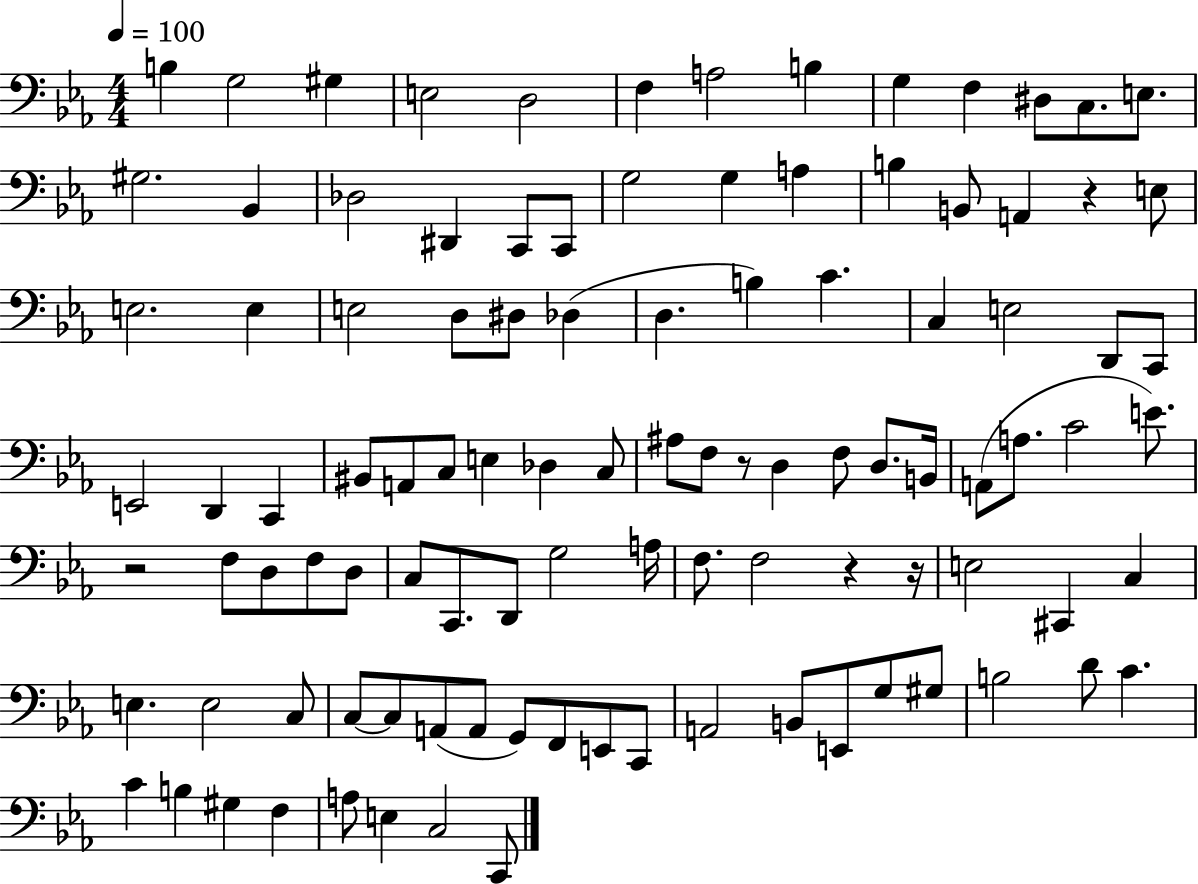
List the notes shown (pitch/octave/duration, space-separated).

B3/q G3/h G#3/q E3/h D3/h F3/q A3/h B3/q G3/q F3/q D#3/e C3/e. E3/e. G#3/h. Bb2/q Db3/h D#2/q C2/e C2/e G3/h G3/q A3/q B3/q B2/e A2/q R/q E3/e E3/h. E3/q E3/h D3/e D#3/e Db3/q D3/q. B3/q C4/q. C3/q E3/h D2/e C2/e E2/h D2/q C2/q B#2/e A2/e C3/e E3/q Db3/q C3/e A#3/e F3/e R/e D3/q F3/e D3/e. B2/s A2/e A3/e. C4/h E4/e. R/h F3/e D3/e F3/e D3/e C3/e C2/e. D2/e G3/h A3/s F3/e. F3/h R/q R/s E3/h C#2/q C3/q E3/q. E3/h C3/e C3/e C3/e A2/e A2/e G2/e F2/e E2/e C2/e A2/h B2/e E2/e G3/e G#3/e B3/h D4/e C4/q. C4/q B3/q G#3/q F3/q A3/e E3/q C3/h C2/e